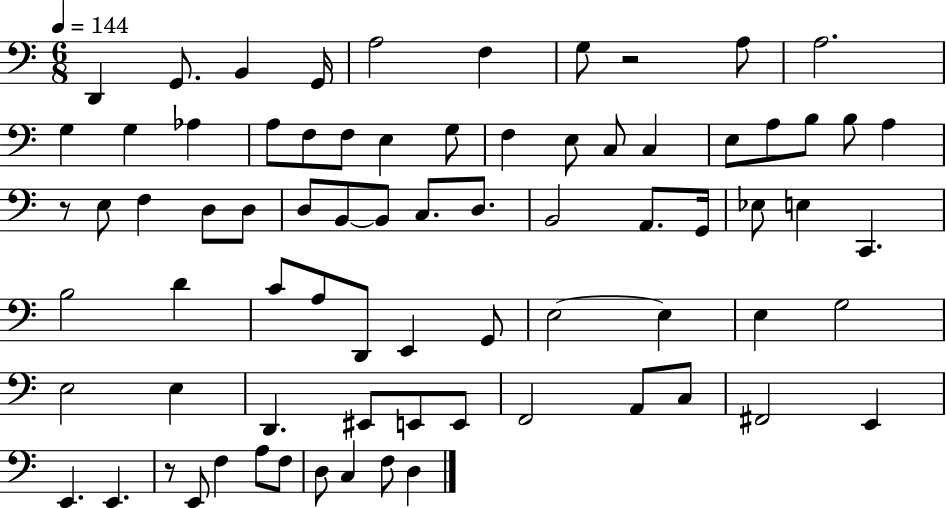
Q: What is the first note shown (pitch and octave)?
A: D2